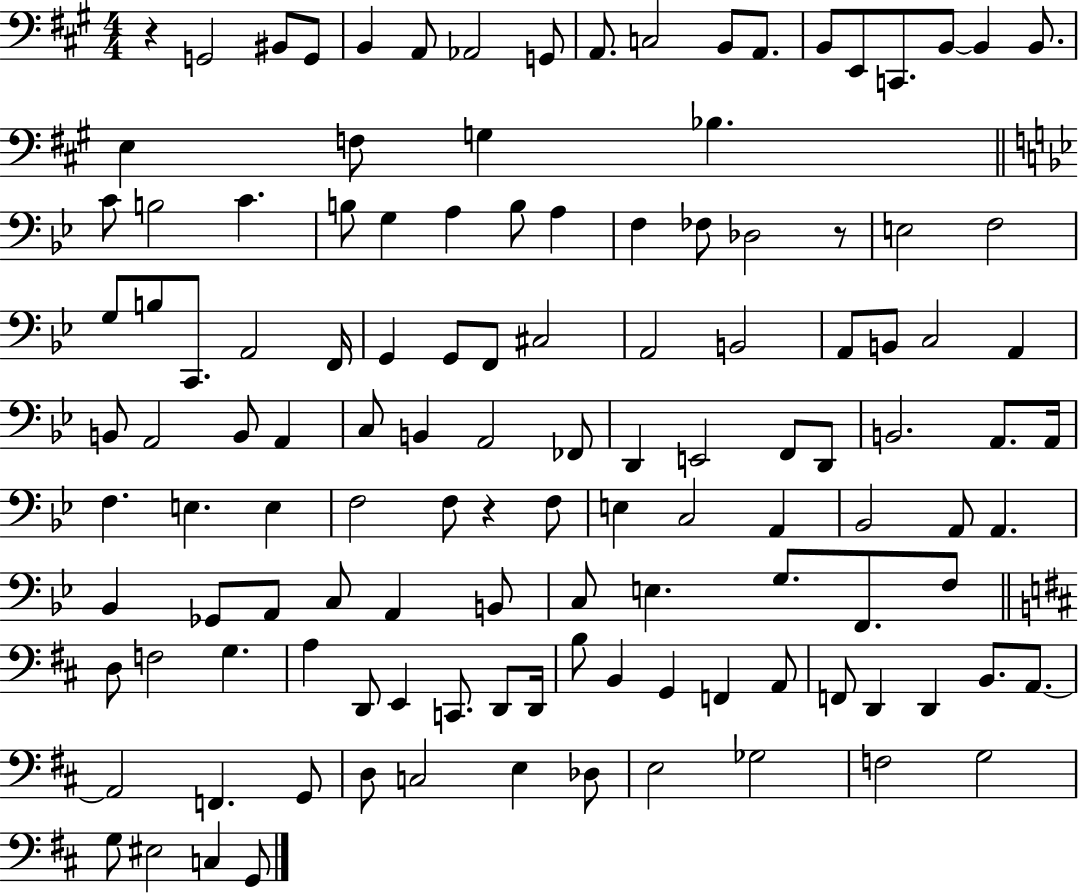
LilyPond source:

{
  \clef bass
  \numericTimeSignature
  \time 4/4
  \key a \major
  r4 g,2 bis,8 g,8 | b,4 a,8 aes,2 g,8 | a,8. c2 b,8 a,8. | b,8 e,8 c,8. b,8~ b,4 b,8. | \break e4 f8 g4 bes4. | \bar "||" \break \key bes \major c'8 b2 c'4. | b8 g4 a4 b8 a4 | f4 fes8 des2 r8 | e2 f2 | \break g8 b8 c,8. a,2 f,16 | g,4 g,8 f,8 cis2 | a,2 b,2 | a,8 b,8 c2 a,4 | \break b,8 a,2 b,8 a,4 | c8 b,4 a,2 fes,8 | d,4 e,2 f,8 d,8 | b,2. a,8. a,16 | \break f4. e4. e4 | f2 f8 r4 f8 | e4 c2 a,4 | bes,2 a,8 a,4. | \break bes,4 ges,8 a,8 c8 a,4 b,8 | c8 e4. g8. f,8. f8 | \bar "||" \break \key b \minor d8 f2 g4. | a4 d,8 e,4 c,8. d,8 d,16 | b8 b,4 g,4 f,4 a,8 | f,8 d,4 d,4 b,8. a,8.~ | \break a,2 f,4. g,8 | d8 c2 e4 des8 | e2 ges2 | f2 g2 | \break g8 eis2 c4 g,8 | \bar "|."
}